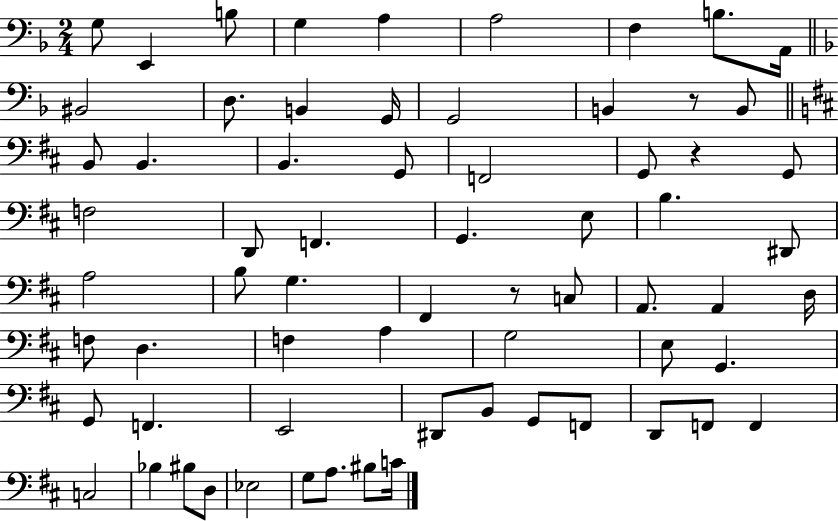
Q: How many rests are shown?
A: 3